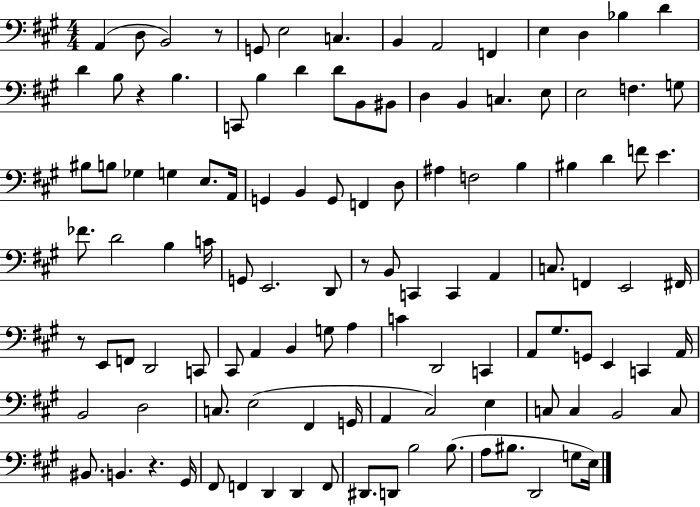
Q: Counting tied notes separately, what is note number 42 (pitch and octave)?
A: F3